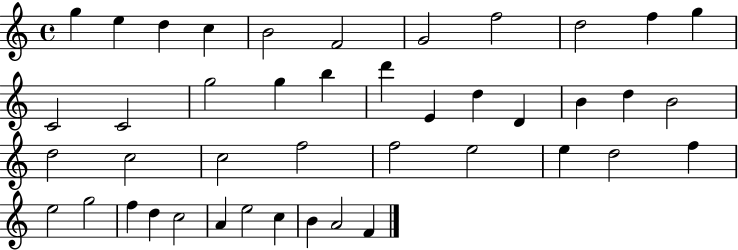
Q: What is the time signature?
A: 4/4